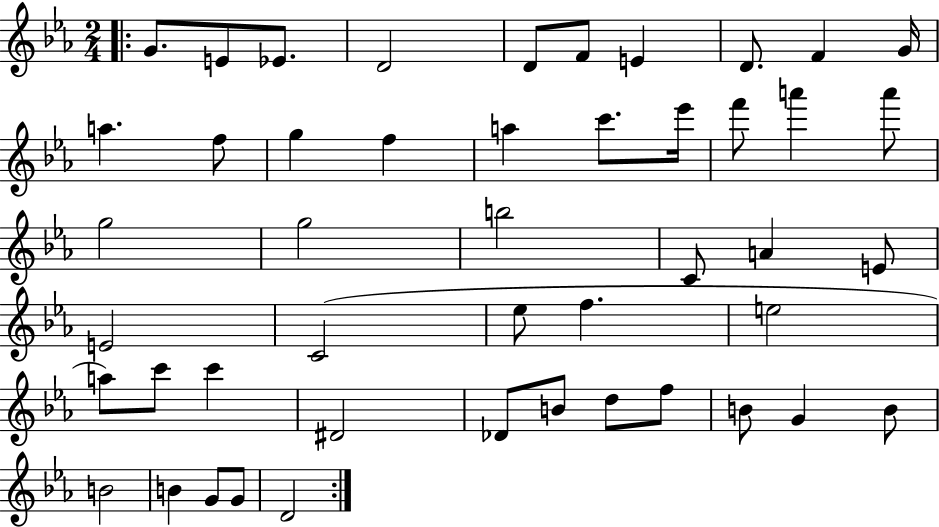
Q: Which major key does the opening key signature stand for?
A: Eb major